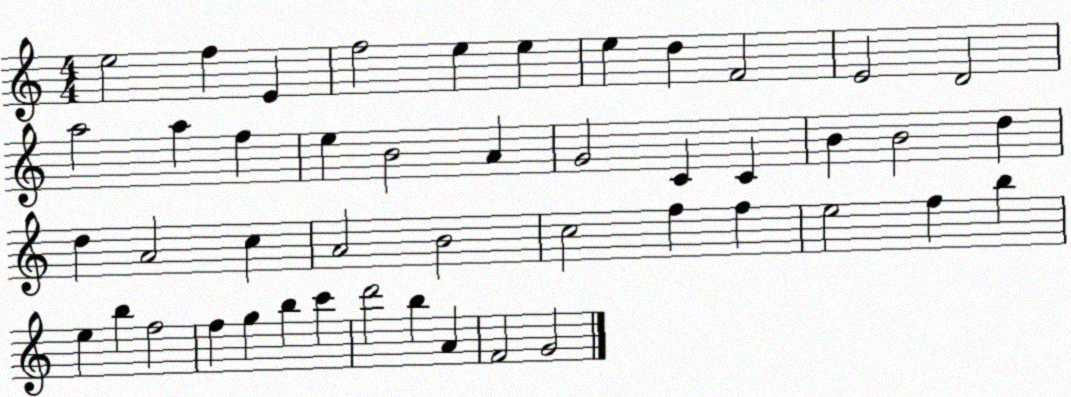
X:1
T:
M:4/4
L:1/8
K:C
e4 f2 E2 | f4 e2 e2 | e2 d2 F4 | E4 D4 |
a4 a2 f2 | e2 B4 A2 | G4 C2 C2 | B2 B4 d2 |
d2 A4 c2 | A4 B4 | c4 f2 f2 | e4 f2 b2 |
e2 b2 f4 | f2 g2 b2 c'2 | d'4 b2 A2 | F4 G4 |]